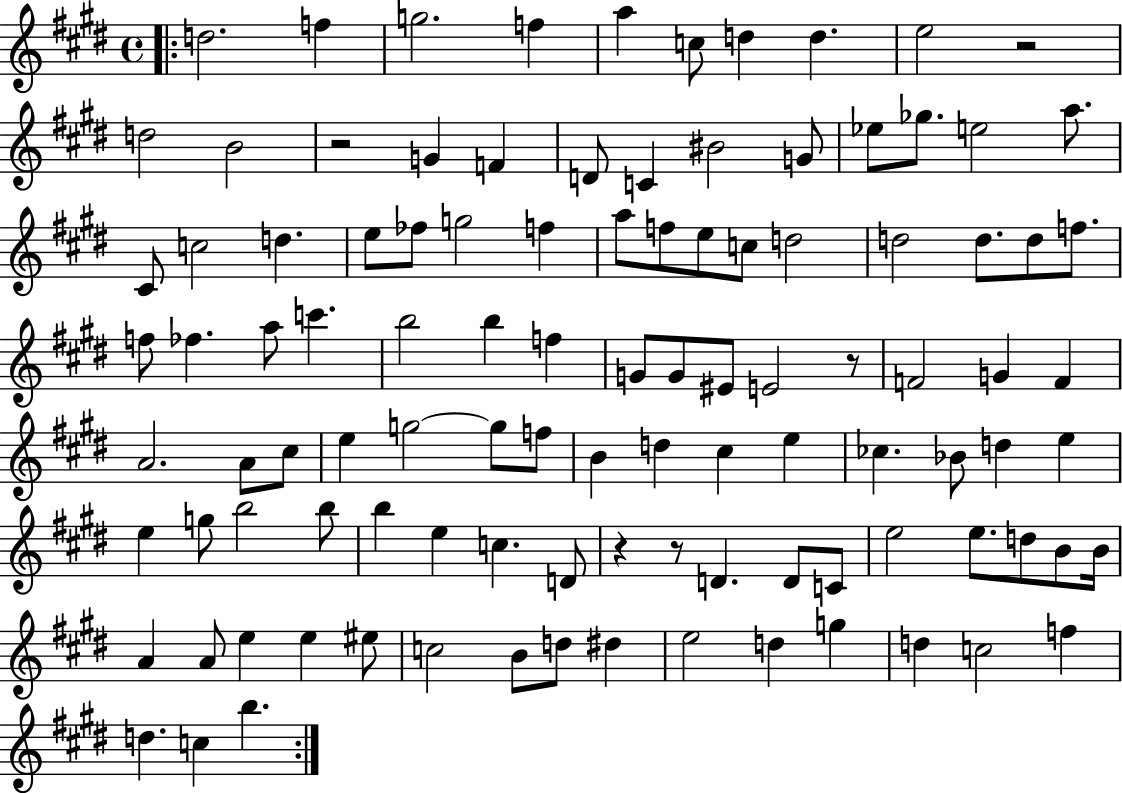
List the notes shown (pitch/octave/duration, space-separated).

D5/h. F5/q G5/h. F5/q A5/q C5/e D5/q D5/q. E5/h R/h D5/h B4/h R/h G4/q F4/q D4/e C4/q B#4/h G4/e Eb5/e Gb5/e. E5/h A5/e. C#4/e C5/h D5/q. E5/e Fb5/e G5/h F5/q A5/e F5/e E5/e C5/e D5/h D5/h D5/e. D5/e F5/e. F5/e Fb5/q. A5/e C6/q. B5/h B5/q F5/q G4/e G4/e E#4/e E4/h R/e F4/h G4/q F4/q A4/h. A4/e C#5/e E5/q G5/h G5/e F5/e B4/q D5/q C#5/q E5/q Cb5/q. Bb4/e D5/q E5/q E5/q G5/e B5/h B5/e B5/q E5/q C5/q. D4/e R/q R/e D4/q. D4/e C4/e E5/h E5/e. D5/e B4/e B4/s A4/q A4/e E5/q E5/q E#5/e C5/h B4/e D5/e D#5/q E5/h D5/q G5/q D5/q C5/h F5/q D5/q. C5/q B5/q.